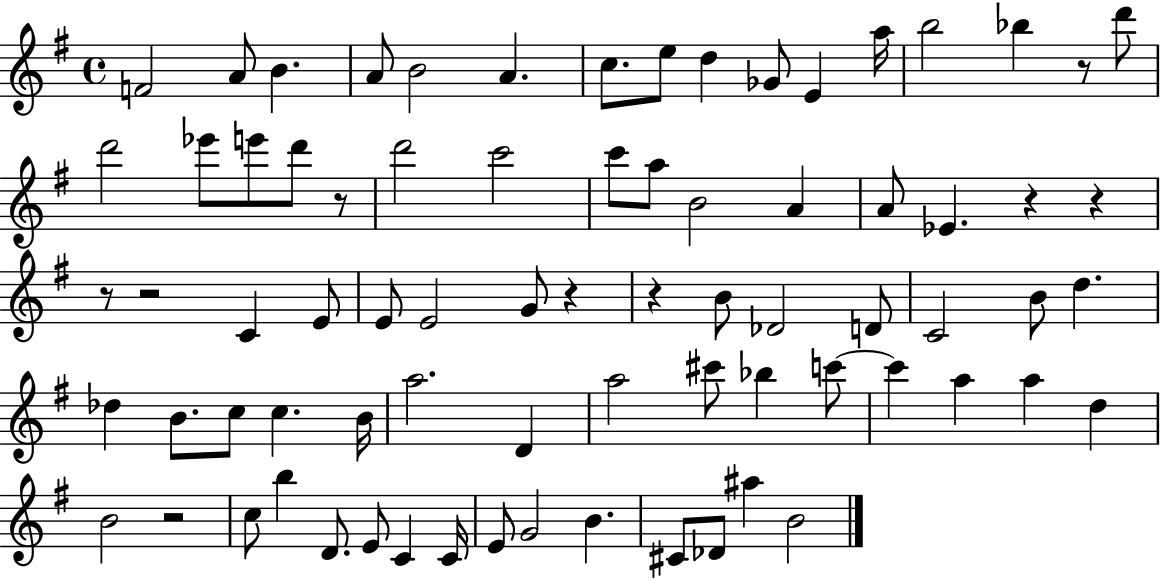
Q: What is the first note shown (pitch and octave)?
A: F4